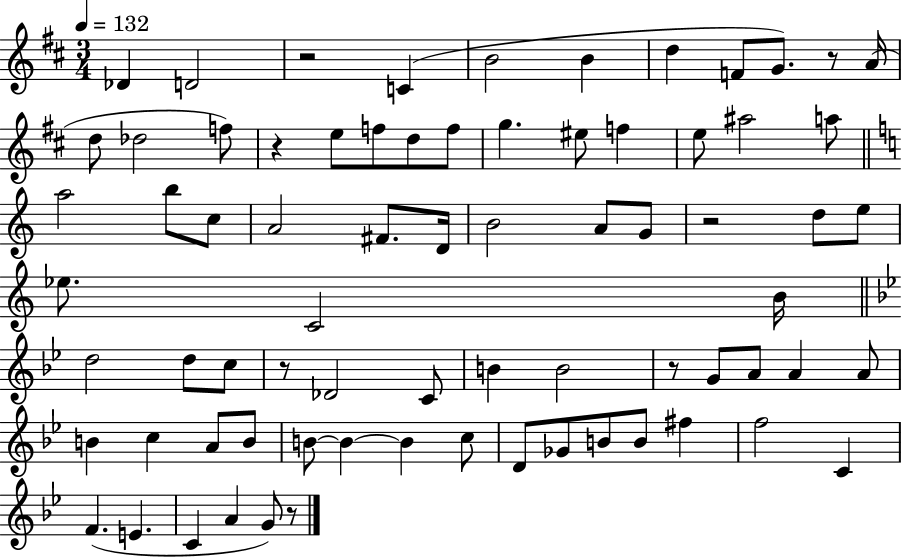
X:1
T:
M:3/4
L:1/8
Q:1/4=132
K:D
_D2 =D4 | z4 (=C2 | B4 B2 | d2 =F G3/2) z (A/2 |
d _d4 =f) | z2 e =f d =f | g3 ^e =f2 | e ^a4 =a ||
K:C
a4 b c | A4 ^F3/2 D/2 | B4 A G | z4 d e |
_e3/2 C4 B/2 ||
K:Bb
d4 d c | z _D4 C | =B2 =B4 | z G A A2 A |
=B2 c2 A =B | =B- =B2- =B2 c | D _G =B =B ^f2 | f4 C2 |
(F3 =E3 | C2 A2 G) z |]